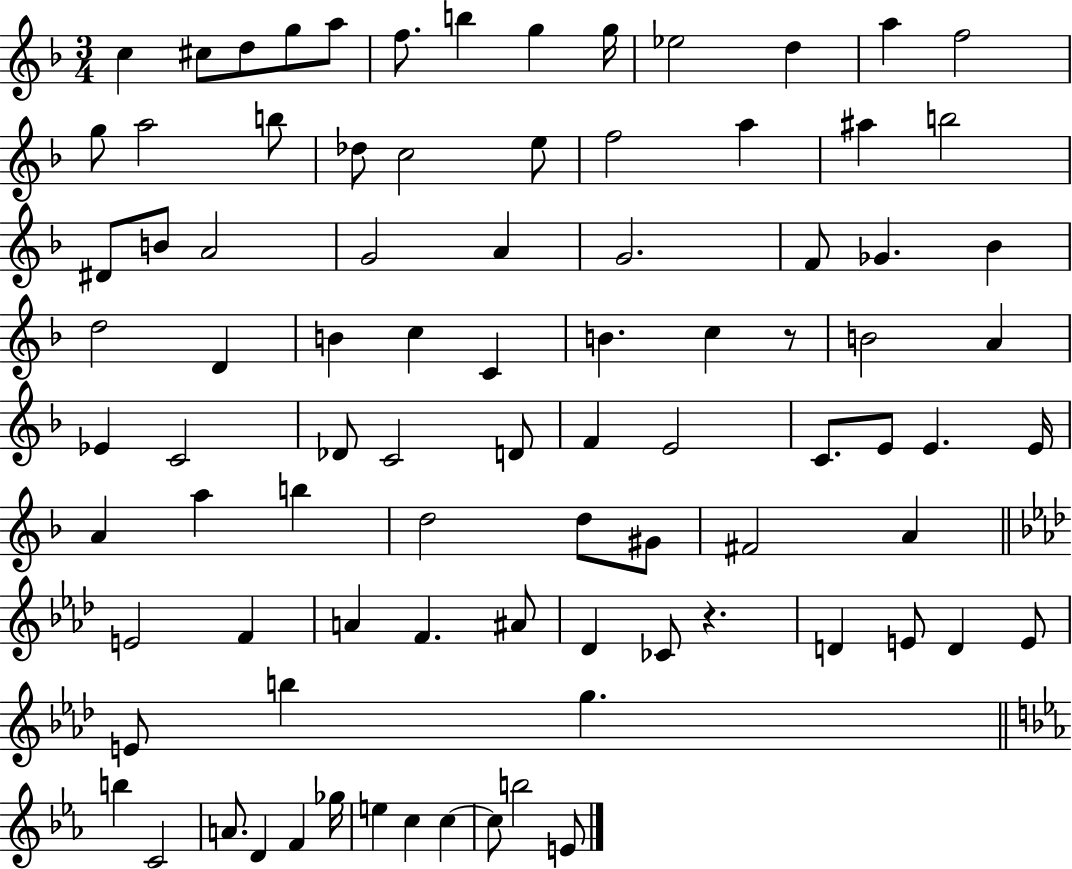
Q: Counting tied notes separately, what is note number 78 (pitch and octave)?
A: D4